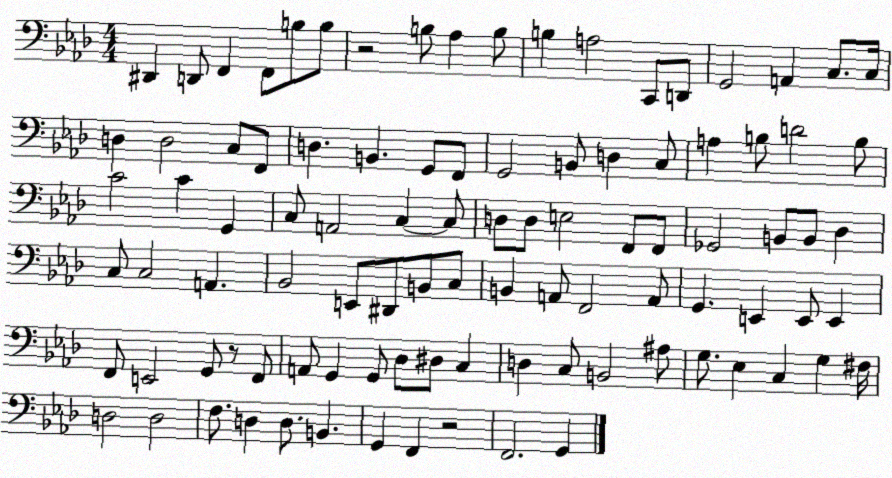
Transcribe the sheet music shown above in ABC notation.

X:1
T:
M:4/4
L:1/8
K:Ab clef=bass
^D,,2 =D,, F,,2 F,, =B, =B, | z4 =B, A,2 =B, | =B,2 =A,4 C,, =D,, | G,,4 =A,,2 C,3/2 C,/2 |
=D,2 =D,4 C, F,, | =D,3 =B,,3 G,, F,, | G,,4 =B,, =D,2 C, | =A,2 =B, =D4 =B, |
C4 C2 G,,2 | C, =A,,4 C,2- C, | =D, =D, =E,4 F,, F,, | _G,,4 =B,, =B,, D,2 |
C, C,4 =A,,3 | B,,4 =E,, ^D,, =B,, C, | =B,,2 =A,, F,,4 =A,, | G,,3 =E,,2 =E,, =E,,2 |
F,, =E,,4 G,, z F,, | =A,, G,,2 G,, D, ^D, C,2 | =D,2 C, =B,,4 ^A, | G,3/2 E,2 C,2 G,2 ^F,/2 |
=D,4 =D,4 | F,3/2 =D,2 =D,3/2 =B,,3 | G,,2 F,,2 z4 | F,,6 G,,2 |]